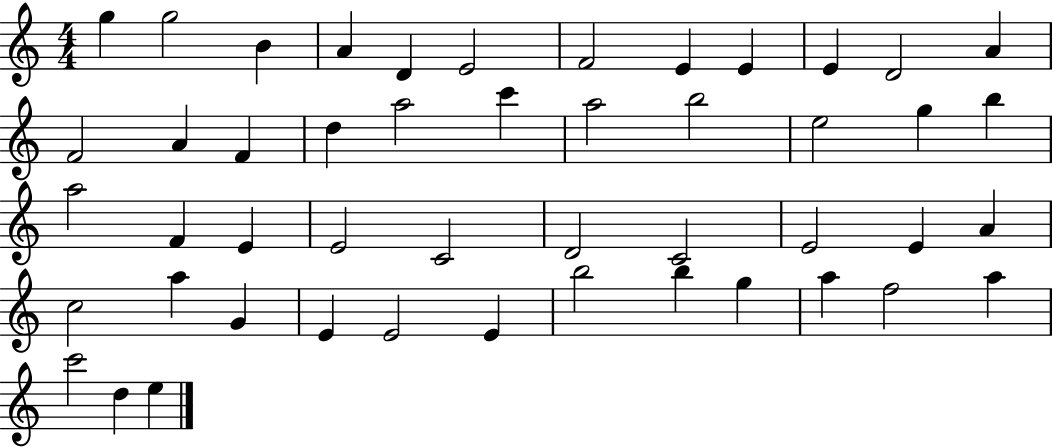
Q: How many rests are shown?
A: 0